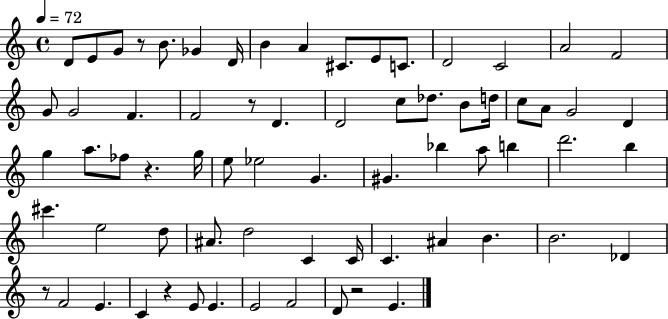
{
  \clef treble
  \time 4/4
  \defaultTimeSignature
  \key c \major
  \tempo 4 = 72
  d'8 e'8 g'8 r8 b'8. ges'4 d'16 | b'4 a'4 cis'8. e'8 c'8. | d'2 c'2 | a'2 f'2 | \break g'8 g'2 f'4. | f'2 r8 d'4. | d'2 c''8 des''8. b'8 d''16 | c''8 a'8 g'2 d'4 | \break g''4 a''8. fes''8 r4. g''16 | e''8 ees''2 g'4. | gis'4. bes''4 a''8 b''4 | d'''2. b''4 | \break cis'''4. e''2 d''8 | ais'8. d''2 c'4 c'16 | c'4. ais'4 b'4. | b'2. des'4 | \break r8 f'2 e'4. | c'4 r4 e'8 e'4. | e'2 f'2 | d'8 r2 e'4. | \break \bar "|."
}